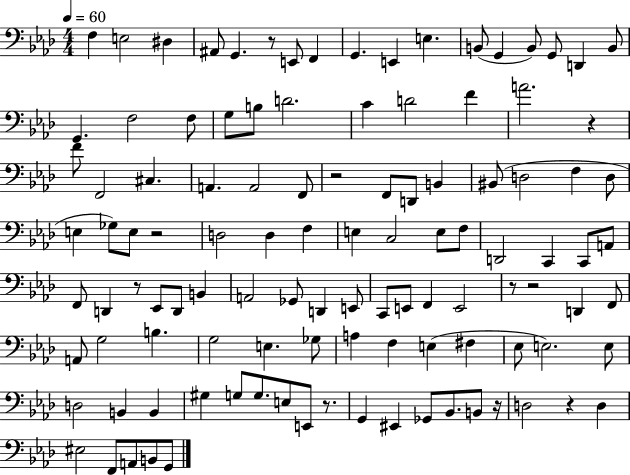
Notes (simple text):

F3/q E3/h D#3/q A#2/e G2/q. R/e E2/e F2/q G2/q. E2/q E3/q. B2/e G2/q B2/e G2/e D2/q B2/e G2/q. F3/h F3/e G3/e B3/e D4/h. C4/q D4/h F4/q A4/h. R/q F4/e F2/h C#3/q. A2/q. A2/h F2/e R/h F2/e D2/e B2/q B#2/e D3/h F3/q D3/e E3/q Gb3/e E3/e R/h D3/h D3/q F3/q E3/q C3/h E3/e F3/e D2/h C2/q C2/e A2/e F2/e D2/q R/e Eb2/e D2/e B2/q A2/h Gb2/e D2/q E2/e C2/e E2/e F2/q E2/h R/e R/h D2/q F2/e A2/e G3/h B3/q. G3/h E3/q. Gb3/e A3/q F3/q E3/q F#3/q Eb3/e E3/h. E3/e D3/h B2/q B2/q G#3/q G3/e G3/e. E3/e E2/e R/e. G2/q E#2/q Gb2/e Bb2/e. B2/e R/s D3/h R/q D3/q E#3/h F2/e A2/e B2/e G2/e